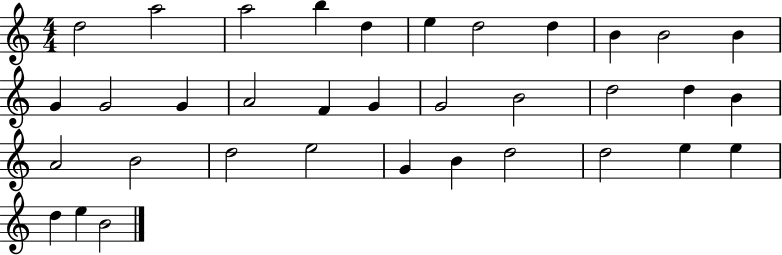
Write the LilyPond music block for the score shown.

{
  \clef treble
  \numericTimeSignature
  \time 4/4
  \key c \major
  d''2 a''2 | a''2 b''4 d''4 | e''4 d''2 d''4 | b'4 b'2 b'4 | \break g'4 g'2 g'4 | a'2 f'4 g'4 | g'2 b'2 | d''2 d''4 b'4 | \break a'2 b'2 | d''2 e''2 | g'4 b'4 d''2 | d''2 e''4 e''4 | \break d''4 e''4 b'2 | \bar "|."
}